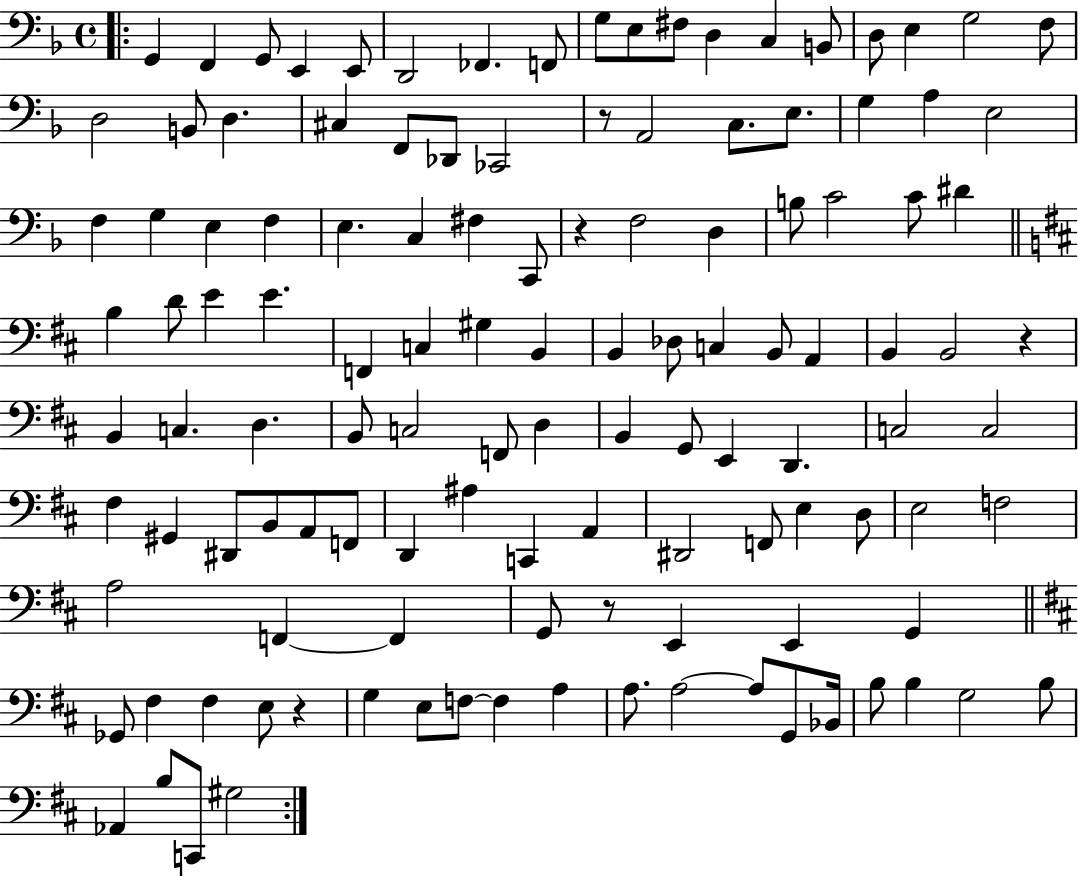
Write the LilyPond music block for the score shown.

{
  \clef bass
  \time 4/4
  \defaultTimeSignature
  \key f \major
  \repeat volta 2 { \bar ".|:" g,4 f,4 g,8 e,4 e,8 | d,2 fes,4. f,8 | g8 e8 fis8 d4 c4 b,8 | d8 e4 g2 f8 | \break d2 b,8 d4. | cis4 f,8 des,8 ces,2 | r8 a,2 c8. e8. | g4 a4 e2 | \break f4 g4 e4 f4 | e4. c4 fis4 c,8 | r4 f2 d4 | b8 c'2 c'8 dis'4 | \break \bar "||" \break \key b \minor b4 d'8 e'4 e'4. | f,4 c4 gis4 b,4 | b,4 des8 c4 b,8 a,4 | b,4 b,2 r4 | \break b,4 c4. d4. | b,8 c2 f,8 d4 | b,4 g,8 e,4 d,4. | c2 c2 | \break fis4 gis,4 dis,8 b,8 a,8 f,8 | d,4 ais4 c,4 a,4 | dis,2 f,8 e4 d8 | e2 f2 | \break a2 f,4~ f,4 | g,8 r8 e,4 e,4 g,4 | \bar "||" \break \key d \major ges,8 fis4 fis4 e8 r4 | g4 e8 f8~ f4 a4 | a8. a2~ a8 g,8 bes,16 | b8 b4 g2 b8 | \break aes,4 b8 c,8 gis2 | }
}